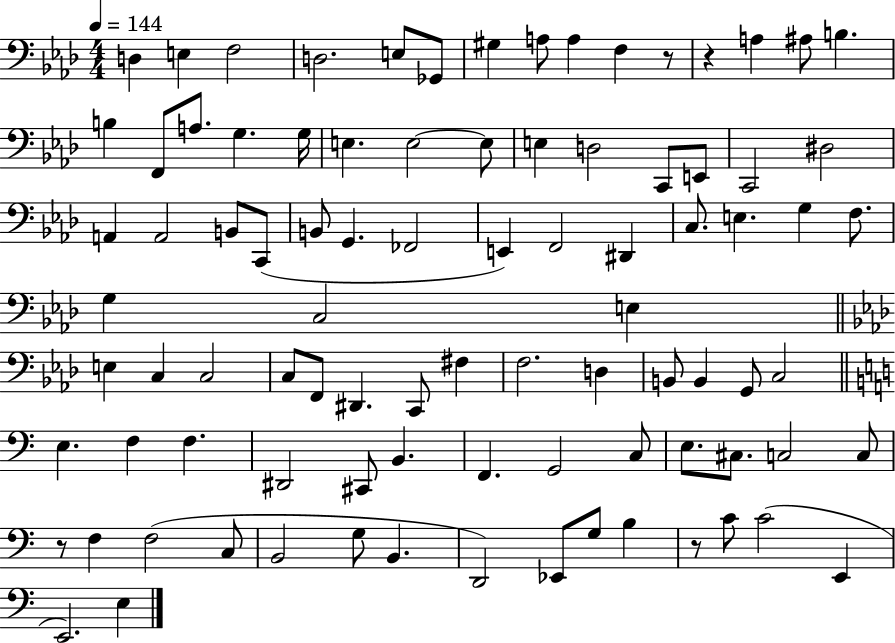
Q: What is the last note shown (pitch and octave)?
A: E3